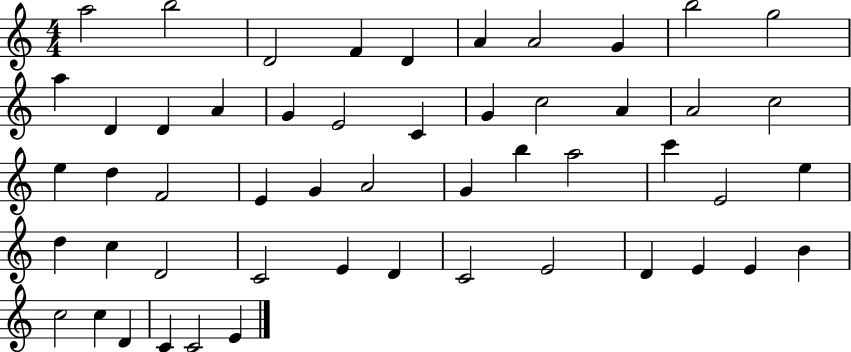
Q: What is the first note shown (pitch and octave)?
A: A5